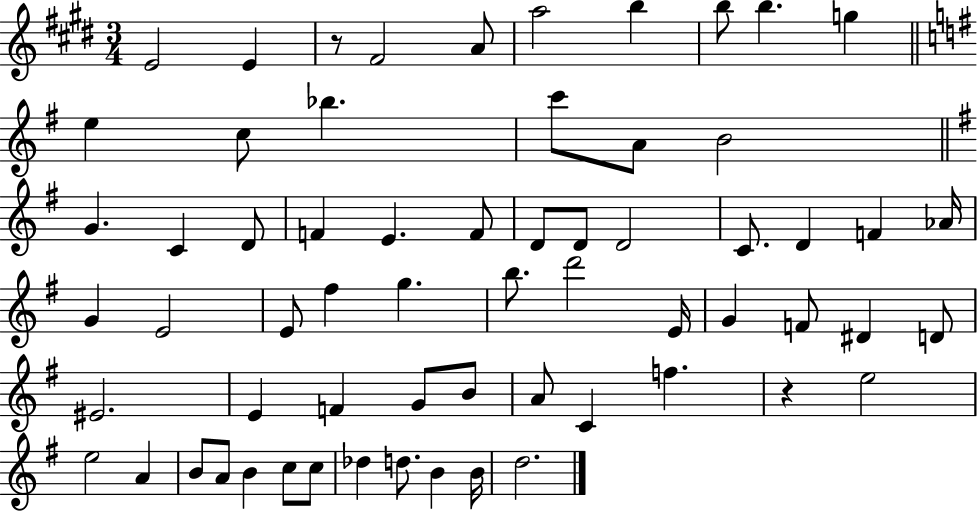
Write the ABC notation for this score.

X:1
T:
M:3/4
L:1/8
K:E
E4 E2 | z F4 A | a4 b2 | b b3 =g2 ||
K:Em
e2 c _b3 | c' A B4 ||
K:G
G3 C2 D | =F2 E3 =F | D D D4 | C3/2 D2 =F2 _A/2 |
G2 E4 | E f2 g3 | b3/2 d'4 E/2 | G2 =F ^D2 =D |
^E6 | E2 =F2 G B | A C2 =f3 | z2 e4 |
e4 A2 | B A B2 c c | _d2 =d3/2 B2 B/2 | d6 |]